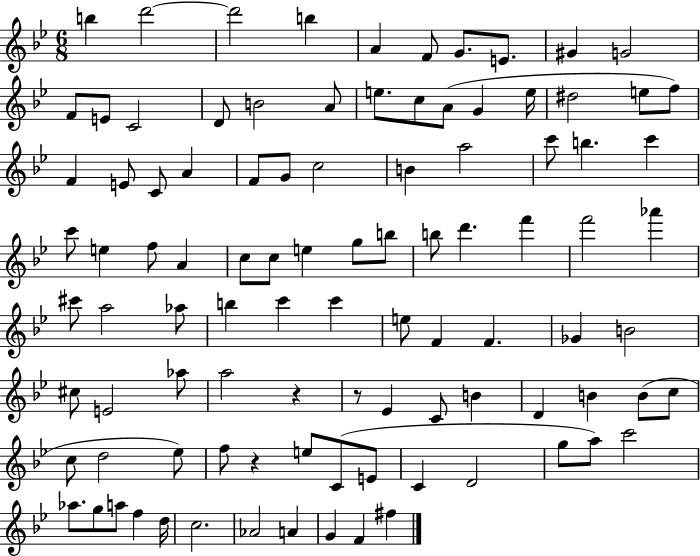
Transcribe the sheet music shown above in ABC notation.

X:1
T:
M:6/8
L:1/8
K:Bb
=b2 d'4- | d'4 =b2 | A2 F G3/2 =E3/2 | ^G2 =G4 |
F =E C4 | D =B4 A | =e3/2 c (A G2 =e/2 | ^d4 =e f) |
F2 =E C A2 | F G c4 | =B2 a4 | c' =b3 c'2 |
c' =e2 f A2 | c c =e2 g =b | =b d'3 f'2 | f'4 _a'2 |
^c' a4 _a | =b2 c'2 c'2 | =e F2 F3 | _G2 =B4 |
^c =E4 _a | a4 z2 | z E2 C =B2 | D2 =B2 (=B c |
c d4 e) | f z2 =e (C =E | C2 D4 | g a) c'4 |
_a3/2 g =a f2 d/2 | c6 | _A4 =A2 | G2 F2 ^f2 |]